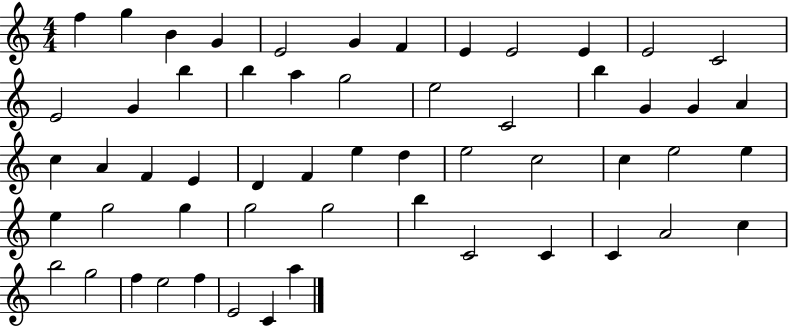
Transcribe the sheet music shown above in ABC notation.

X:1
T:
M:4/4
L:1/8
K:C
f2 g2 B2 G2 | E4 G2 F2 | E2 E4 E2 | E4 C4 |
E4 G2 b2 | b2 a2 g4 | e4 C4 | b2 G2 G2 A2 |
c2 A2 F2 E2 | D2 F2 e2 d2 | e4 c4 | c2 e4 e2 |
e2 g4 g2 | g4 g4 | b2 C4 C2 | C2 A4 c2 |
b4 g4 | f2 e4 f2 | E4 C2 a2 |]